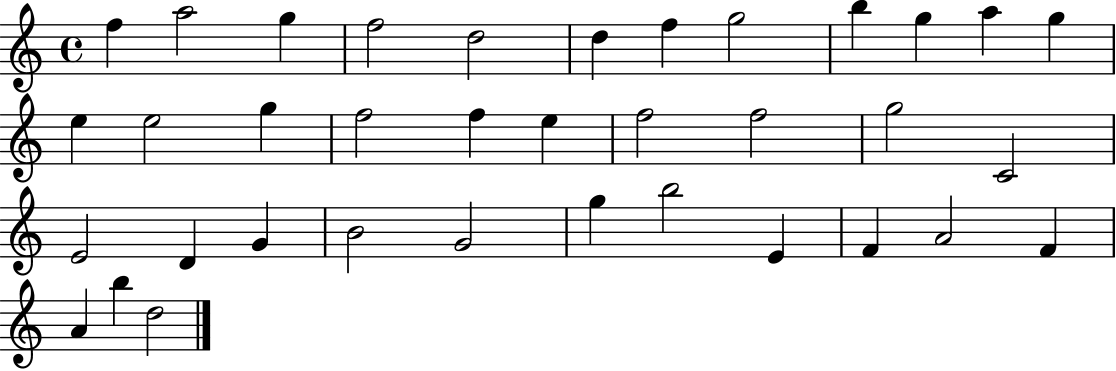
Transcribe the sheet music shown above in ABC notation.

X:1
T:
M:C
L:1/8
K:C
f2 a4 g2 | f4 d4 | d2 f2 g4 | b2 g2 a2 g2 |
e2 e4 g2 | f4 f2 e2 | f4 f4 | g4 C4 |
E4 D2 G2 | B4 G4 | g2 b4 E2 | F2 A4 F2 |
A2 b2 d4 |]